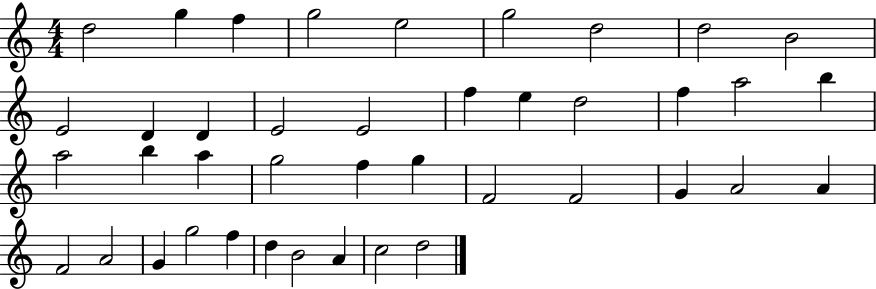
X:1
T:
M:4/4
L:1/8
K:C
d4 g2 f2 | g4 e4 | g4 d4 | d4 B4 |
E4 D2 D2 | E4 E4 | f2 e2 d4 | f2 a4 b2 |
a4 b2 a2 | g4 f2 g2 | F4 F4 | G2 A4 A2 |
F4 A4 | G2 g4 f2 | d2 B4 A2 | c4 d4 |]